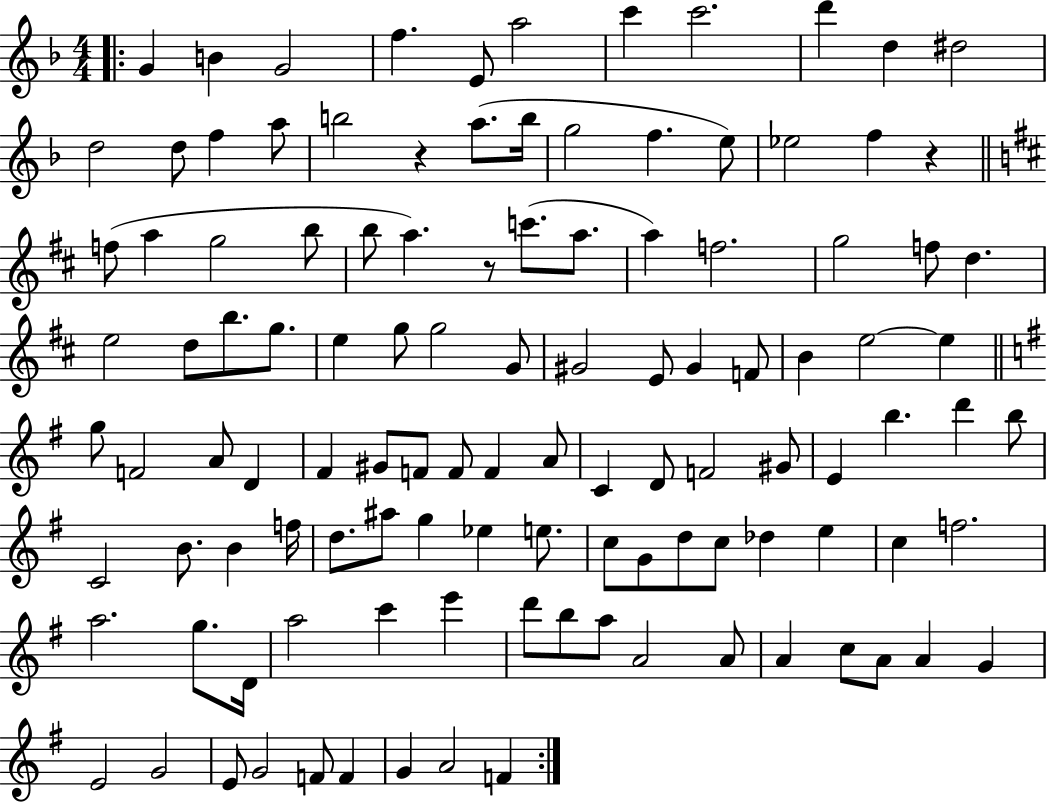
X:1
T:
M:4/4
L:1/8
K:F
|: G2 =B2 G4 | f3 E a4 | c'2 c'6 | d'2 d2 ^d4 |
d4 d f2 a | =b4 z2 (a3/2 =b/2 | g4 f3 e) | _e4 f2 z2 ||
K:D
(=f a2 g4 b | b a3) z (=c'3/2 a3/2 | a2) =f6 | g4 =f d3 |
e4 d b3/2 g3/2 | e2 g g4 G | ^G4 E ^G2 =F | B2 e4- e2 ||
K:G
g =F4 A D2 | F2 ^G =F =F =F2 A | C2 D =F4 ^G | E2 b3 d'2 b |
C4 B3/2 B2 =f/2 | d3/2 ^a g2 _e2 =e3/2 | c G d c _d2 e2 | c2 =f6 |
a6 g3/2 D/2 | a4 c'2 e'2 | d' b a A4 A | A2 c A A2 G2 |
E4 G4 | E G4 =F =F2 | G2 A4 =F2 :|